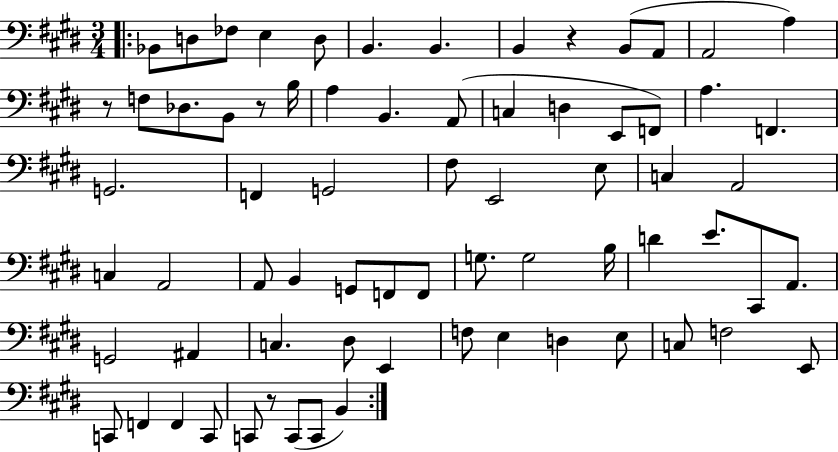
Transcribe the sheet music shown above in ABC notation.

X:1
T:
M:3/4
L:1/8
K:E clef=bass
|: _B,, =D, _F, E,2 =D, | B,,3 B,,3 | B,,2 z2 (B,, A,, | A,,4 A,2) |
z =F, _D,3/2 B,, z B,/2 | A,2 B,,3 (A,, | =C,2 =D,2 E,, =F,,) | A,3 =F,,3 |
=G,,6 | =F,,2 =G,,4 | F, E,,4 E, | =C,2 A,,4 |
=C,2 A,,4 | A,, B,,2 =G,, =F,, =F,, | =G,3/2 =G,4 B,/2 | =D2 E3/2 C,, A,,3/2 |
=G,,4 ^A,,2 | =C,3 D, E,,2 | =F, E,2 =D,2 E, | =C, =F,4 E,, |
=C,, =F,,2 =F,,2 =C,, | =C,, z (=C,, =C,, B,,2) :|